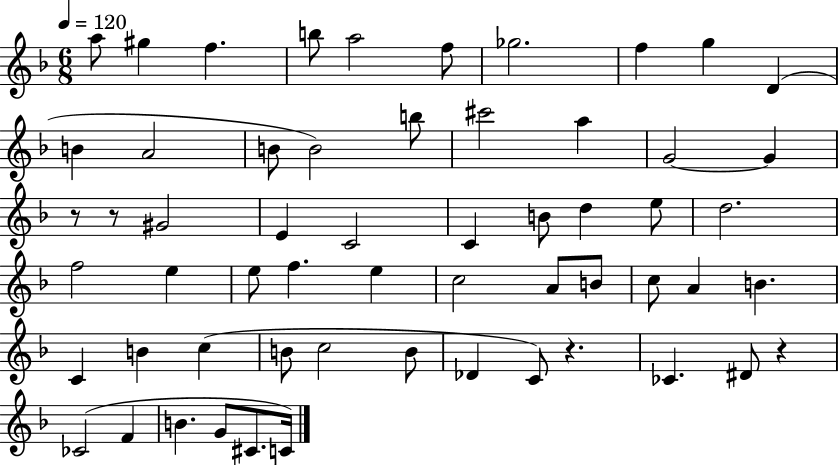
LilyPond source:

{
  \clef treble
  \numericTimeSignature
  \time 6/8
  \key f \major
  \tempo 4 = 120
  a''8 gis''4 f''4. | b''8 a''2 f''8 | ges''2. | f''4 g''4 d'4( | \break b'4 a'2 | b'8 b'2) b''8 | cis'''2 a''4 | g'2~ g'4 | \break r8 r8 gis'2 | e'4 c'2 | c'4 b'8 d''4 e''8 | d''2. | \break f''2 e''4 | e''8 f''4. e''4 | c''2 a'8 b'8 | c''8 a'4 b'4. | \break c'4 b'4 c''4( | b'8 c''2 b'8 | des'4 c'8) r4. | ces'4. dis'8 r4 | \break ces'2( f'4 | b'4. g'8 cis'8. c'16) | \bar "|."
}